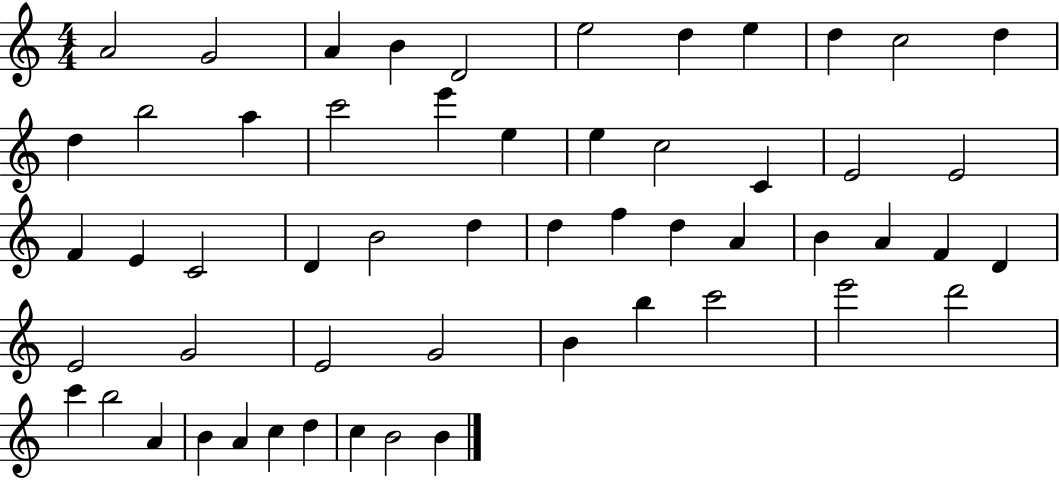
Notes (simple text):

A4/h G4/h A4/q B4/q D4/h E5/h D5/q E5/q D5/q C5/h D5/q D5/q B5/h A5/q C6/h E6/q E5/q E5/q C5/h C4/q E4/h E4/h F4/q E4/q C4/h D4/q B4/h D5/q D5/q F5/q D5/q A4/q B4/q A4/q F4/q D4/q E4/h G4/h E4/h G4/h B4/q B5/q C6/h E6/h D6/h C6/q B5/h A4/q B4/q A4/q C5/q D5/q C5/q B4/h B4/q